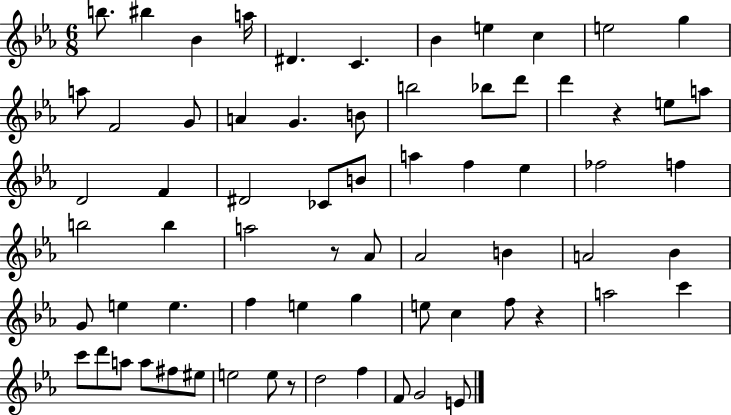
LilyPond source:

{
  \clef treble
  \numericTimeSignature
  \time 6/8
  \key ees \major
  b''8. bis''4 bes'4 a''16 | dis'4. c'4. | bes'4 e''4 c''4 | e''2 g''4 | \break a''8 f'2 g'8 | a'4 g'4. b'8 | b''2 bes''8 d'''8 | d'''4 r4 e''8 a''8 | \break d'2 f'4 | dis'2 ces'8 b'8 | a''4 f''4 ees''4 | fes''2 f''4 | \break b''2 b''4 | a''2 r8 aes'8 | aes'2 b'4 | a'2 bes'4 | \break g'8 e''4 e''4. | f''4 e''4 g''4 | e''8 c''4 f''8 r4 | a''2 c'''4 | \break c'''8 d'''8 a''8 a''8 fis''8 eis''8 | e''2 e''8 r8 | d''2 f''4 | f'8 g'2 e'8 | \break \bar "|."
}